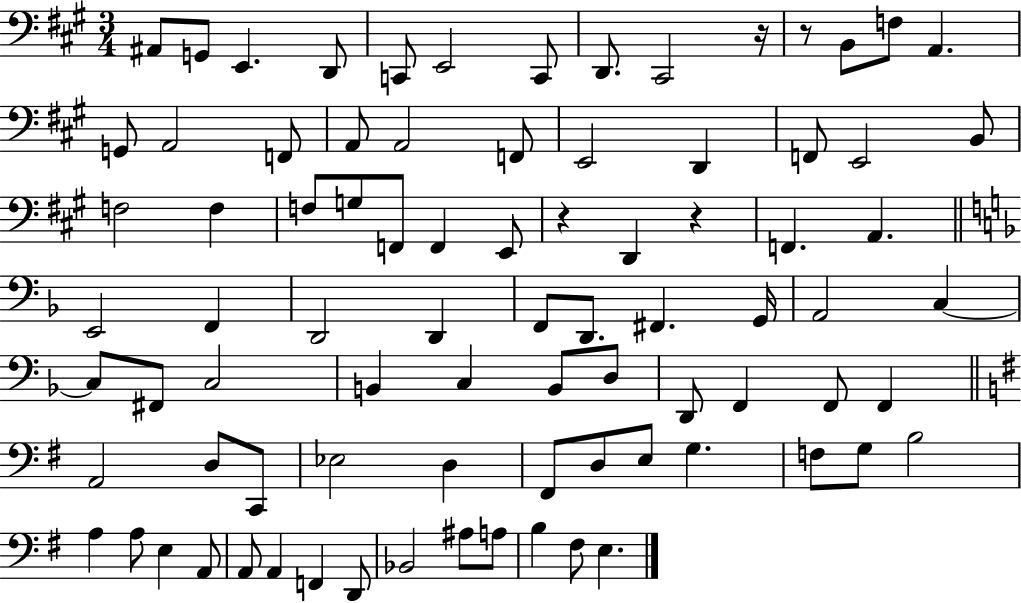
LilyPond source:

{
  \clef bass
  \numericTimeSignature
  \time 3/4
  \key a \major
  ais,8 g,8 e,4. d,8 | c,8 e,2 c,8 | d,8. cis,2 r16 | r8 b,8 f8 a,4. | \break g,8 a,2 f,8 | a,8 a,2 f,8 | e,2 d,4 | f,8 e,2 b,8 | \break f2 f4 | f8 g8 f,8 f,4 e,8 | r4 d,4 r4 | f,4. a,4. | \break \bar "||" \break \key f \major e,2 f,4 | d,2 d,4 | f,8 d,8. fis,4. g,16 | a,2 c4~ | \break c8 fis,8 c2 | b,4 c4 b,8 d8 | d,8 f,4 f,8 f,4 | \bar "||" \break \key e \minor a,2 d8 c,8 | ees2 d4 | fis,8 d8 e8 g4. | f8 g8 b2 | \break a4 a8 e4 a,8 | a,8 a,4 f,4 d,8 | bes,2 ais8 a8 | b4 fis8 e4. | \break \bar "|."
}